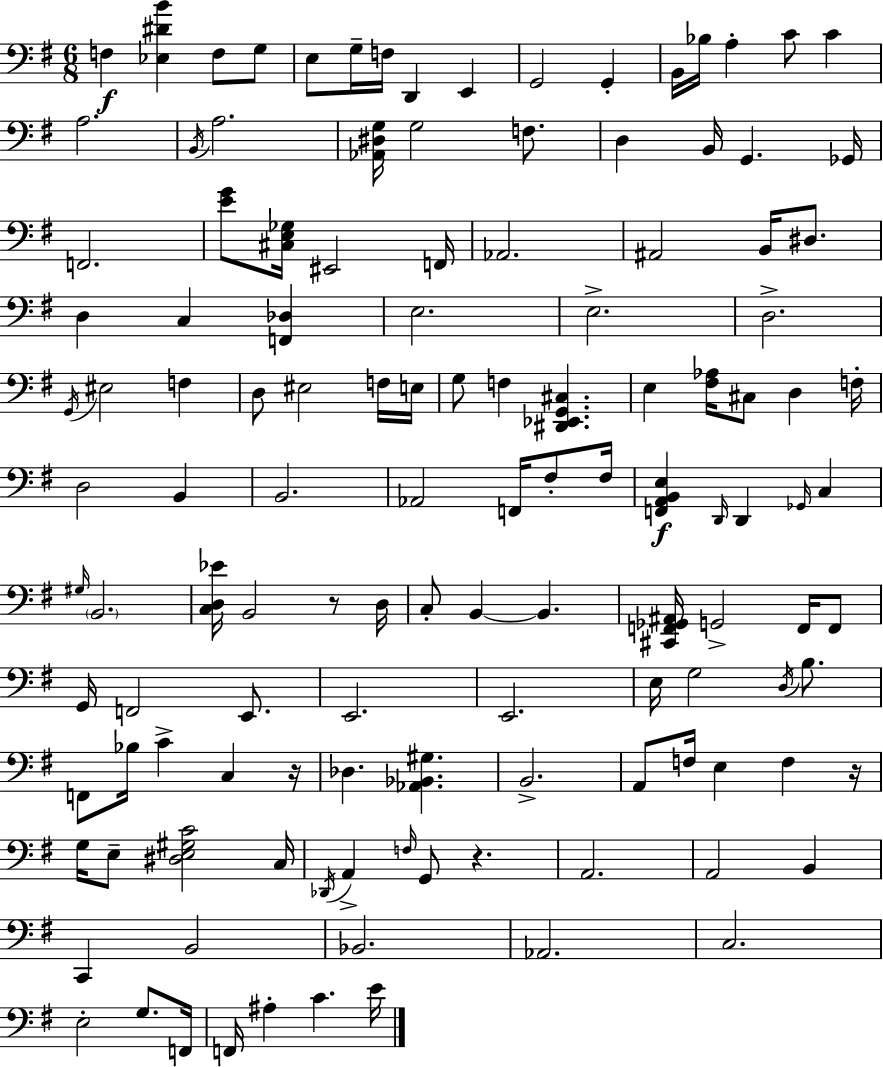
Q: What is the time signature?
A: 6/8